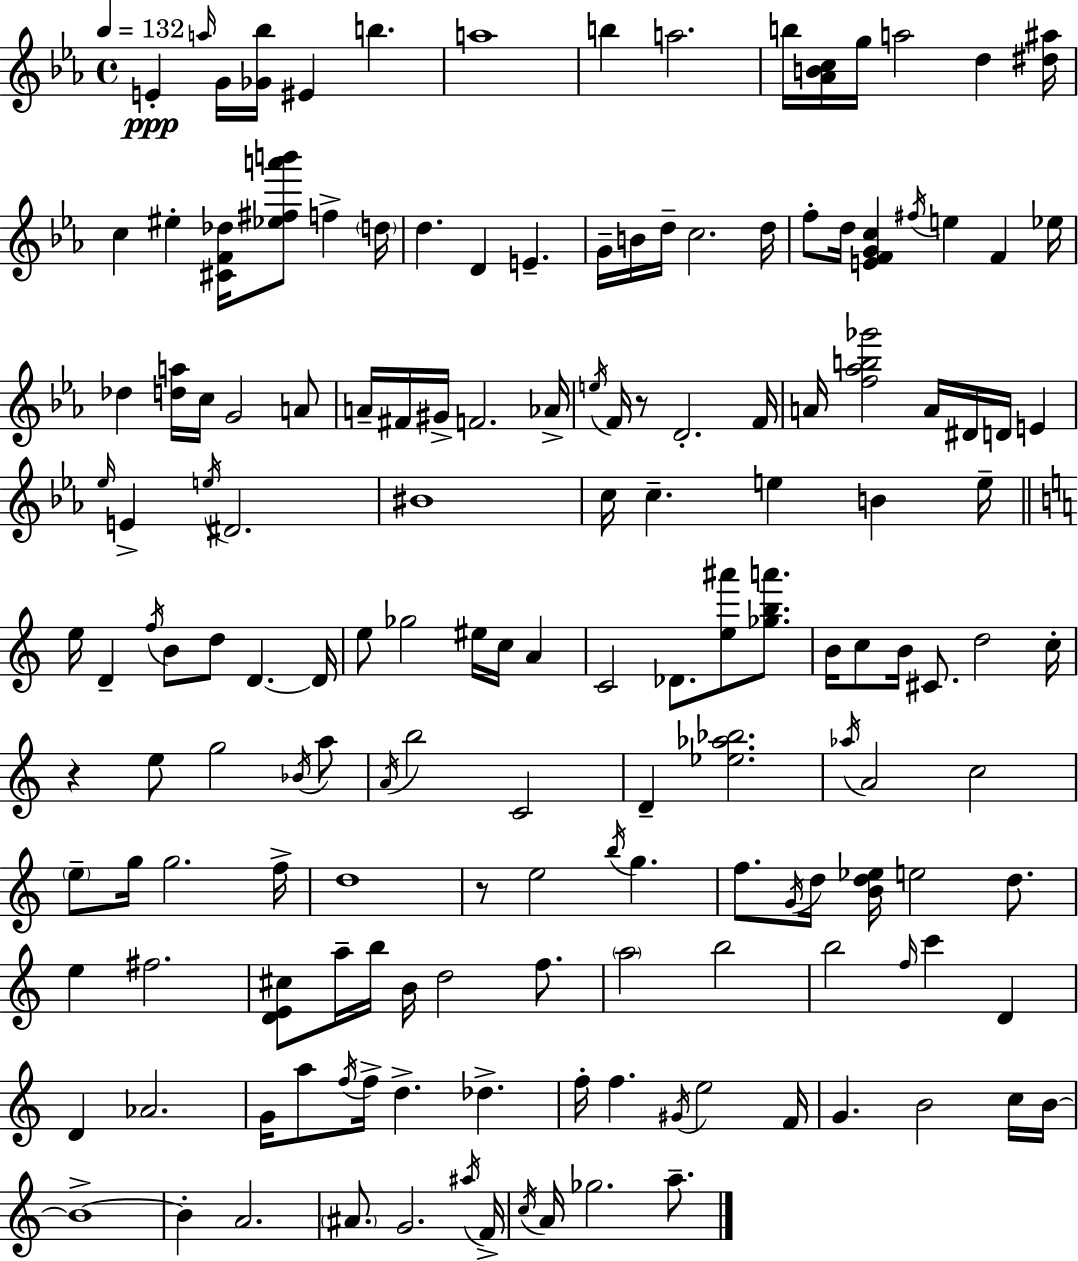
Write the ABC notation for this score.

X:1
T:
M:C
L:1/8
Q:1/4=132
K:Eb
!ppp!.=E2 {=a/2} G/2 [_Gb]/2 ^E2 =b3 | =a8 | =b2 =a6 | =b/2 [A=Bc]/2 g/2 =a4 d2 [^d^a]/2 |
c2 .^e2 [^CF_d]/2 [_e^f=a'=b'] !accent!=f2 =d/2 | d3 D2 !tenuto!=E3 | !tenuto!G/2 =B/2 !tenuto!d/2 c6 d/2 | .f d/2 [=EFGc]2 {/^f/2} =e2 =F2 _e/2 |
_d2 [=d=a]/2 c/2 G4 =A | !tenuto!=A/2 ^F/2 !accent!^G/2 =F6 !accent!_A/2 | {/=e/2} F/2 z .D6 F/2 | =A/2 [f_a=b_g']4 =A/2 ^D/2 =D/2 =E2 |
{e/2} !accent!=E2 {/=e/2} ^D6 | ^B8 | c/2 !tenuto!c3 =e2 =B2 !tenuto!=e/2 ||
K:Am
e/2 !tenuto!D2 {/f/2} B d D3- D/2 | e _g4 ^e/2 c/2 A2 | C4 _D3/2 [e^a'] [_gb=a']3/2 | B/2 c B/2 ^C3/2 d4 .=c/2 |
z2 e g4 {/_B/2} a | {/A/2} b4 C4 | !tenuto!D2 [_e_a_b]6 | {/_a/2} =A4 c4 |
!tenuto!e g/2 g6 !accent!f/2 | d8 | z e4 {/b/2} g3 | f3/2 {/G/2} d/2 [Bd_e]/2 =e4 d3/2 |
e2 ^f6 | [DE^c] !tenuto!a/2 b/2 B/2 d4 f3/2 | a4 b4 | b4 {f/2} c'2 D2 |
D2 _A6 | G/2 a {/f/2} !accent!f/2 !accent!d3 !accent!_d3 | .f/2 f3 {/^G/2} e4 F/2 | G3 B4 c/2 B/2- |
!accent!B8- | .B2 A6 | ^A3/2 G6 {/^a/2} !accent!F/2 | {/c/2} A/2 _g6 !tenuto!a3/2 |]